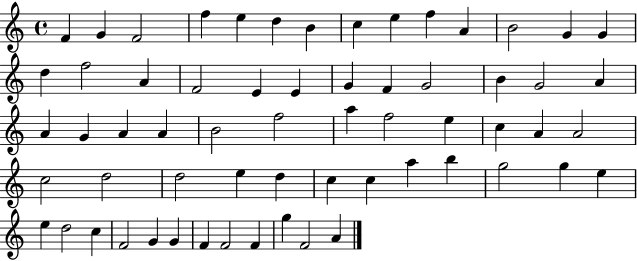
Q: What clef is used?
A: treble